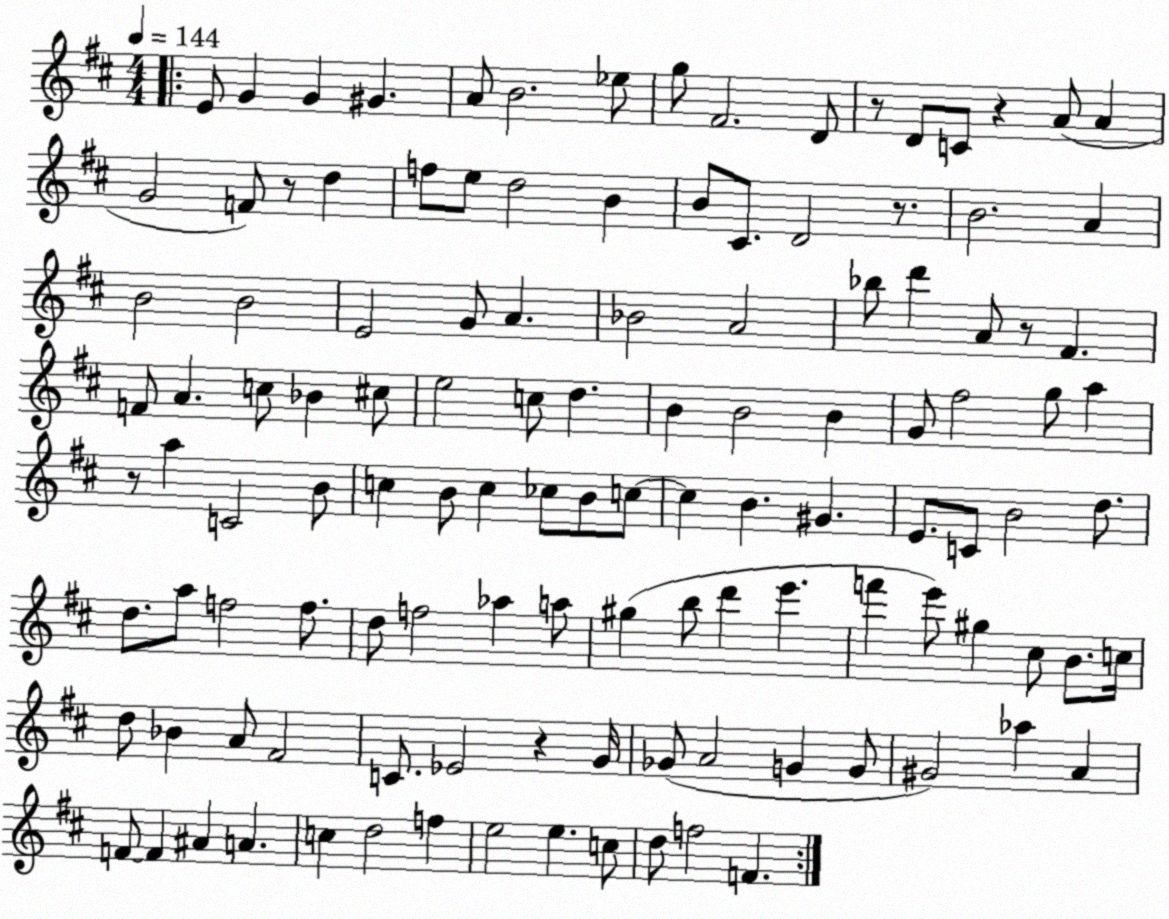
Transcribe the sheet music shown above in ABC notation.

X:1
T:
M:4/4
L:1/8
Q:1/4=144
K:D
|: E G2 G2 ^G3 | A B6 _e | g F6 D | z D =C z2 (A A2 |
G4 =F) z d2 | =f e d4 B2 | B C3/2 D4 z3/2 | B6 A2 |
B4 B4 | E4 G A3 | _B4 A4 | _b d'2 A z F3 |
=F A3 =c _B2 ^c | e4 =c d3 | B2 B4 B2 | G f4 g a2 |
z a2 =C4 B | =c2 B =c2 _c B =c- | =c2 B3 ^G3 | E3/2 =C B4 d3/2 |
d3/2 a =f4 =f3/2 | d =f4 _a2 =a | (^g2 b d'2 e'3 | =f'2 e') ^g2 c B3/2 =c/2 |
d _B2 A F4 | =C3/2 _E4 z2 G/2 | (_G A4 =G2 =G | ^G4) _a2 =A2 |
=F- =F2 ^A2 =A3 | =c2 d4 =f2 | e4 e3 =c | d =f4 =F3 :|